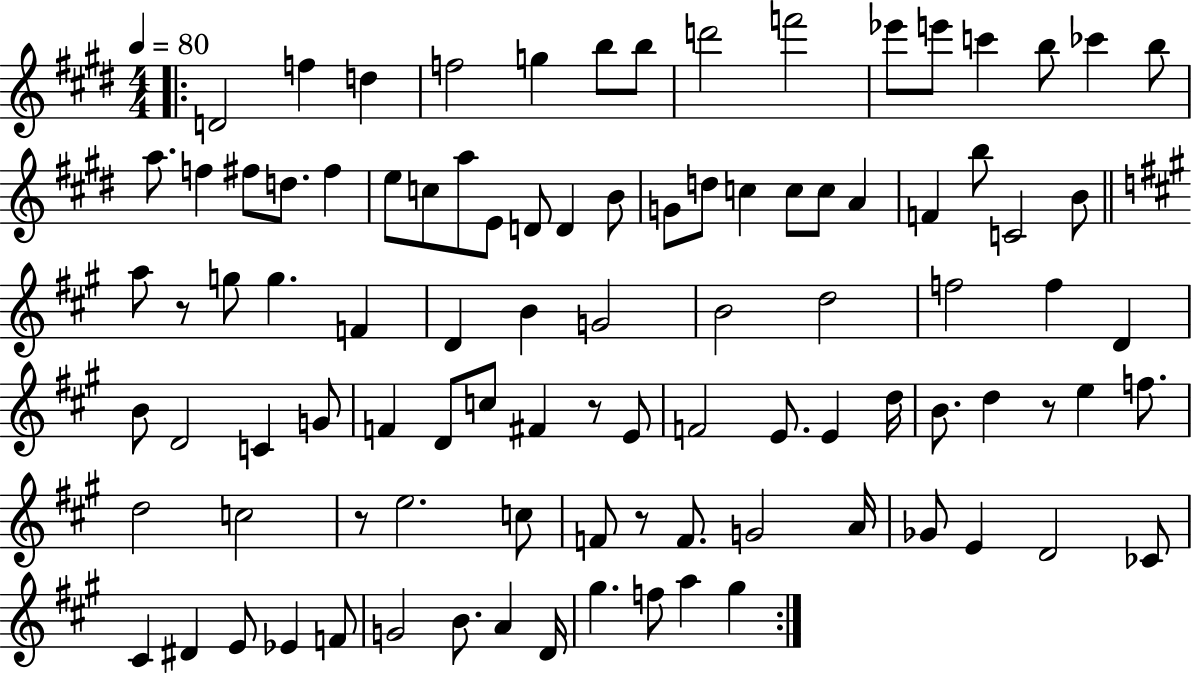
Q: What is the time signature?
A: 4/4